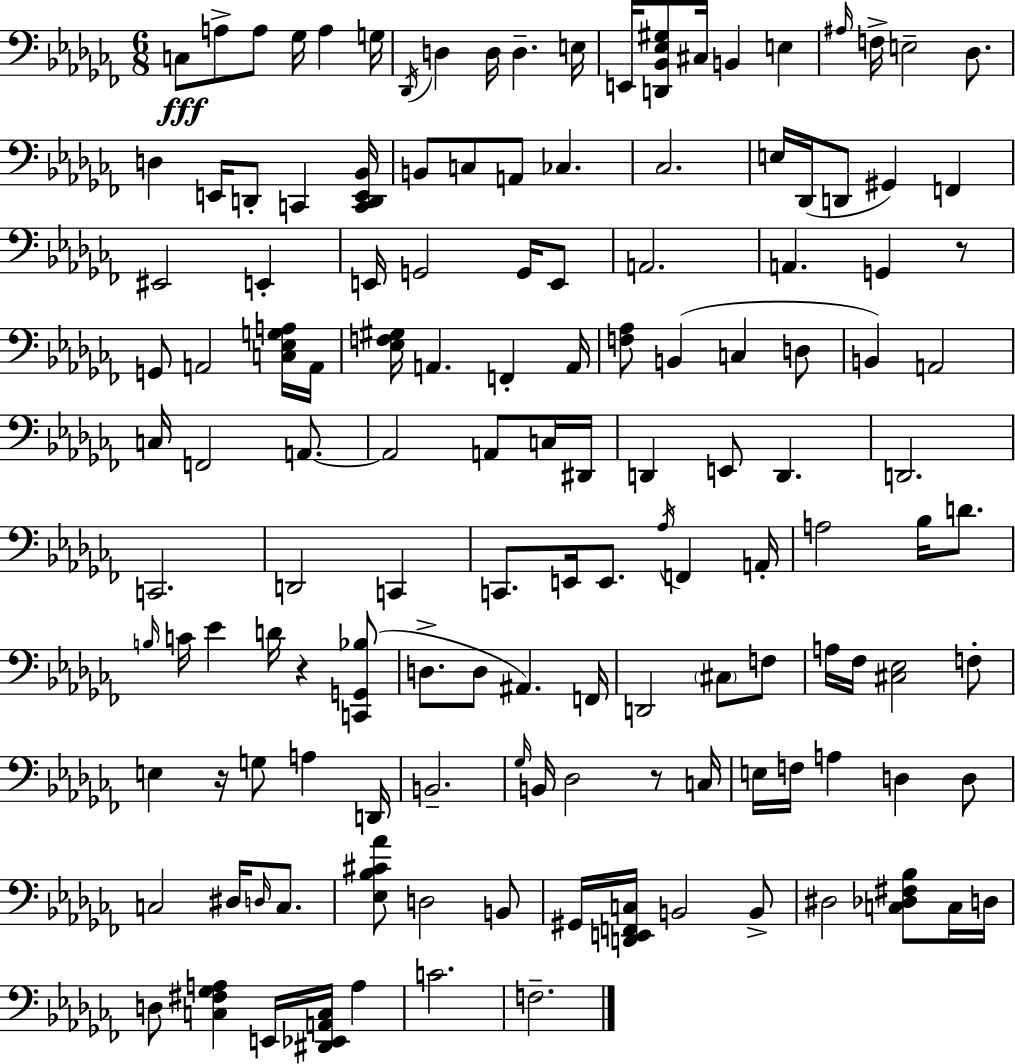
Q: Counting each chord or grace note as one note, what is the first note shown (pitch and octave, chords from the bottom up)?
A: C3